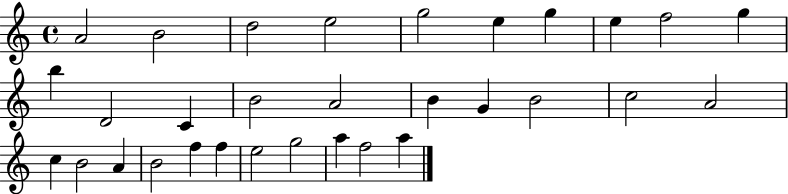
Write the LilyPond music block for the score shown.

{
  \clef treble
  \time 4/4
  \defaultTimeSignature
  \key c \major
  a'2 b'2 | d''2 e''2 | g''2 e''4 g''4 | e''4 f''2 g''4 | \break b''4 d'2 c'4 | b'2 a'2 | b'4 g'4 b'2 | c''2 a'2 | \break c''4 b'2 a'4 | b'2 f''4 f''4 | e''2 g''2 | a''4 f''2 a''4 | \break \bar "|."
}